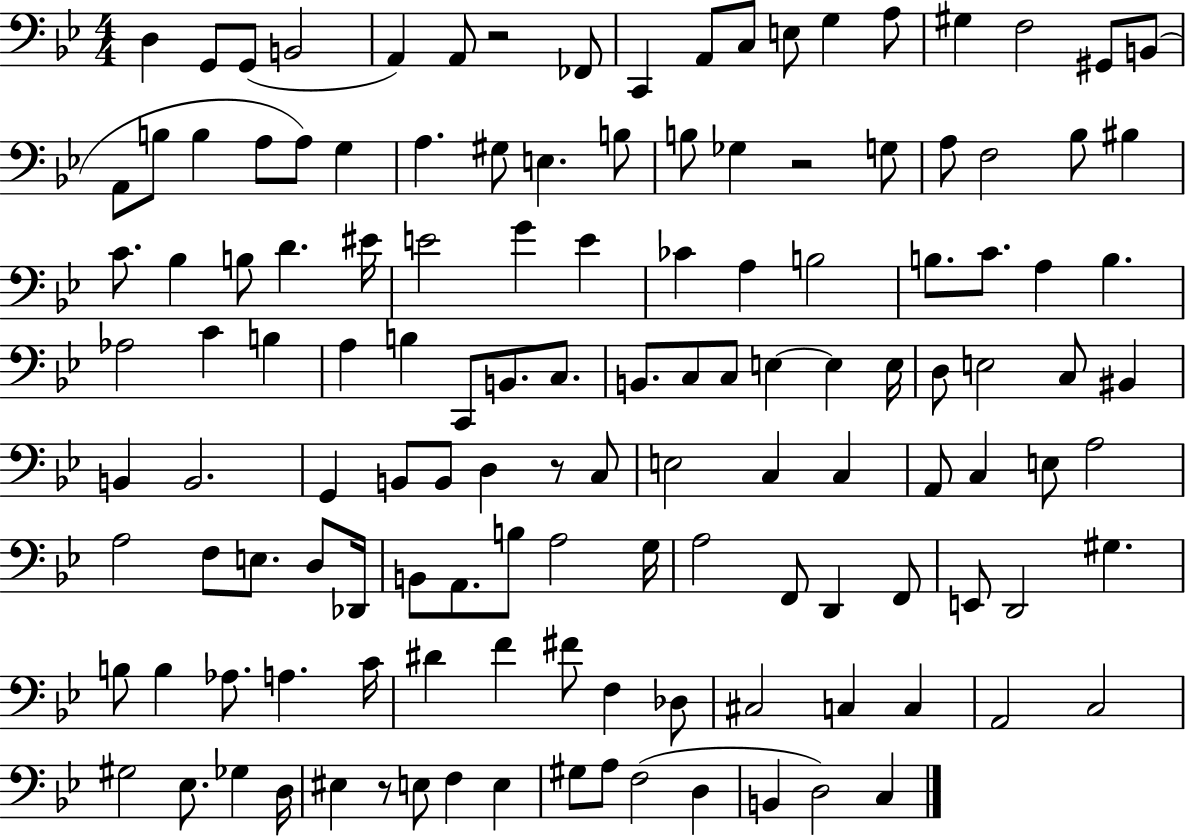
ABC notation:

X:1
T:
M:4/4
L:1/8
K:Bb clef=bass
D,2 G,, (G,, =B,,4 | A,,2) A,, z4 _F,, | C,,2 A,, C, =E, G,2 A, | ^G,2 F,4 ^G,, (=B,, |
A,, =B, =B,2 A, A,) G,2 | A,3 ^G, =E,3 =B, | =B, _G,2 z4 =G, | A, F,4 B, ^B,2 |
C3/2 B,2 =B, D3 ^E/2 | =E4 G2 =E2 | _C2 A,2 =B,4 | =B,3/2 C3/2 A,2 =B,3 |
_A,4 C2 =B,2 | A,2 =B,2 C,, =B,,3/2 C,3/2 | =B,,3/2 C, C, =E,2- =E,2 =E,/2 | D, =E,4 C, ^B,,2 |
=B,,2 =B,,6 | G,,2 =B,, =B,, D,2 z C, | =E,4 C,2 C,2 | A,, C,2 =E, A,4 |
A,4 F, =E,3/2 D, _D,,/2 | =B,, A,,3/2 =B, A,4 G,/2 | A,4 F,, D,,2 F,, | =E,, D,,4 ^G,3 |
=B, =B,2 _A,3/2 =A,3 C/2 | ^D2 F2 ^F =F,2 _D, | ^C,4 =C,2 =C,2 | A,,4 C,4 |
^G,4 E,3/2 _G,2 D,/2 | ^E,2 z =E, F,2 =E,2 | ^G, A, (F,4 D,2 | =B,,2 D,4) C,2 |]